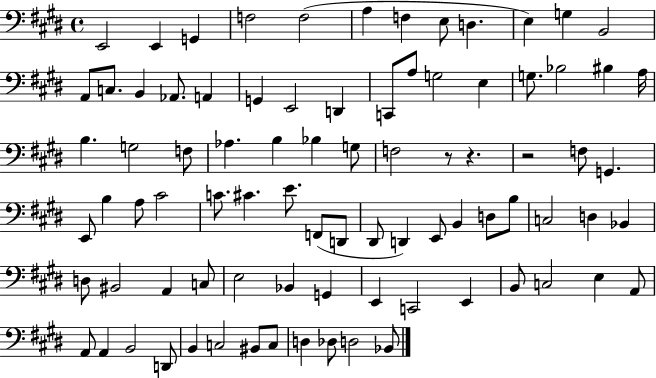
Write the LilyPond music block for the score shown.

{
  \clef bass
  \time 4/4
  \defaultTimeSignature
  \key e \major
  e,2 e,4 g,4 | f2 f2( | a4 f4 e8 d4. | e4) g4 b,2 | \break a,8 c8. b,4 aes,8. a,4 | g,4 e,2 d,4 | c,8 a8 g2 e4 | g8. bes2 bis4 a16 | \break b4. g2 f8 | aes4. b4 bes4 g8 | f2 r8 r4. | r2 f8 g,4. | \break e,8 b4 a8 cis'2 | c'8. cis'4. e'8. f,8( d,8 | dis,8 d,4) e,8 b,4 d8 b8 | c2 d4 bes,4 | \break d8 bis,2 a,4 c8 | e2 bes,4 g,4 | e,4 c,2 e,4 | b,8 c2 e4 a,8 | \break a,8 a,4 b,2 d,8 | b,4 c2 bis,8 c8 | d4 des8 d2 bes,8 | \bar "|."
}